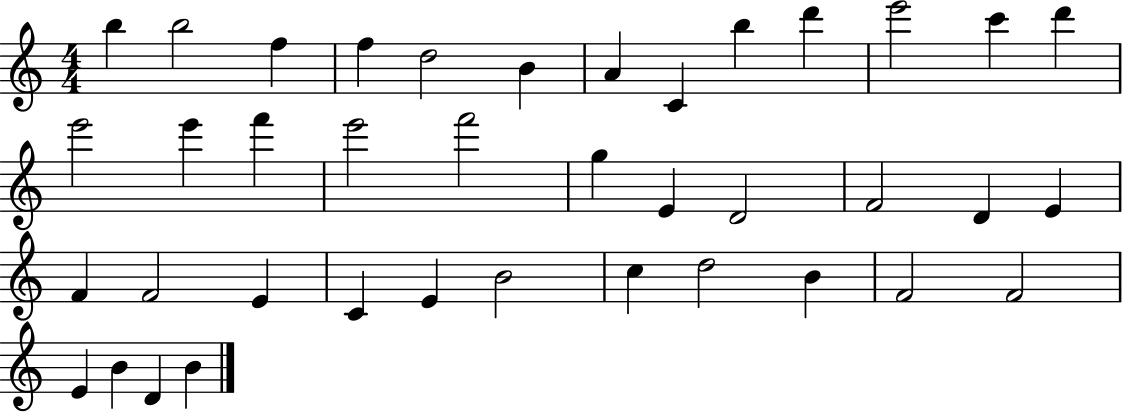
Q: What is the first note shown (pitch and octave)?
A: B5